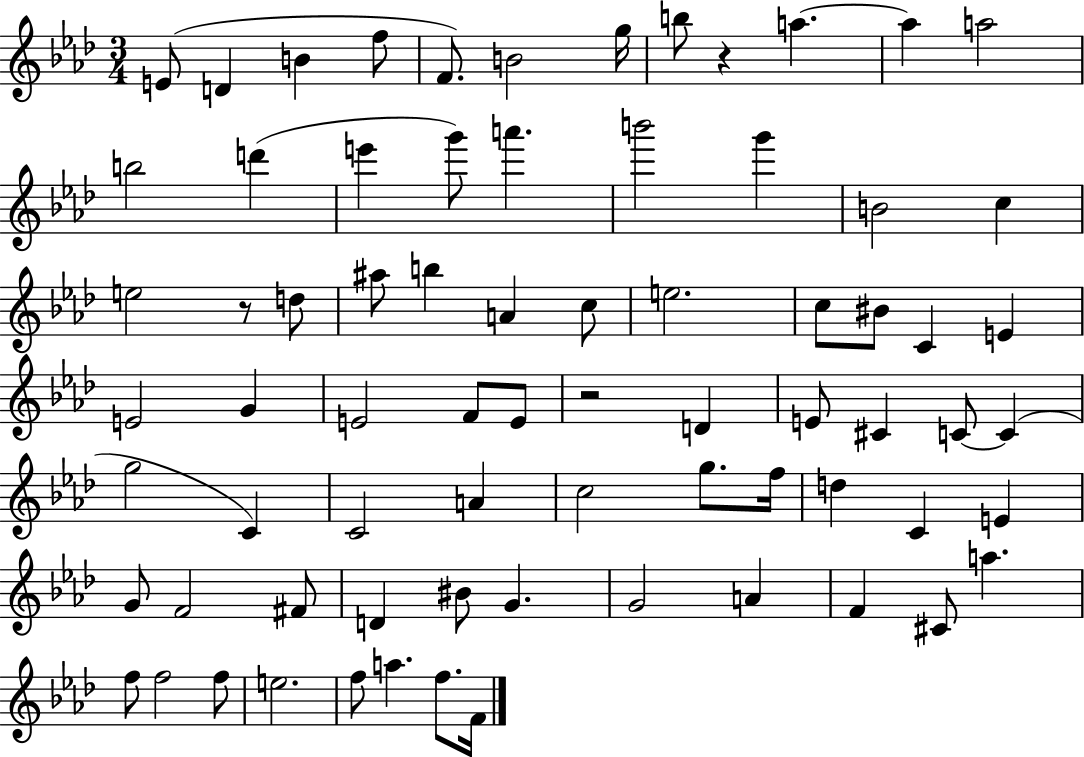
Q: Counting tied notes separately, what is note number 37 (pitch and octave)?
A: D4